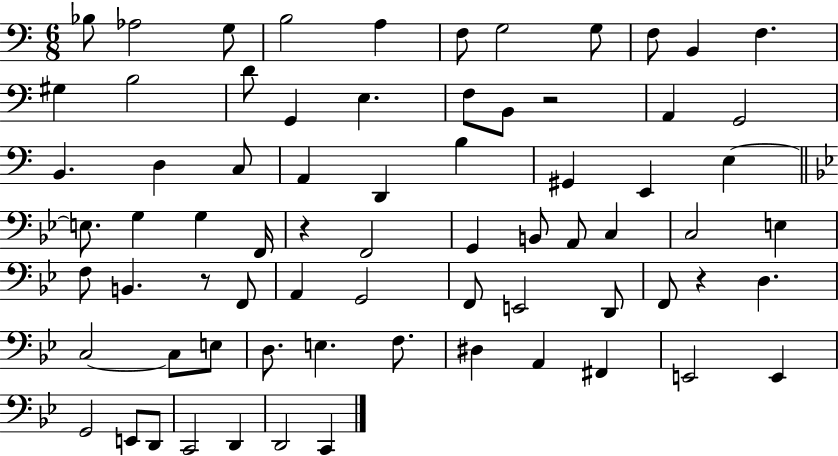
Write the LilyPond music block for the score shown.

{
  \clef bass
  \numericTimeSignature
  \time 6/8
  \key c \major
  bes8 aes2 g8 | b2 a4 | f8 g2 g8 | f8 b,4 f4. | \break gis4 b2 | d'8 g,4 e4. | f8 b,8 r2 | a,4 g,2 | \break b,4. d4 c8 | a,4 d,4 b4 | gis,4 e,4 e4~ | \bar "||" \break \key g \minor e8. g4 g4 f,16 | r4 f,2 | g,4 b,8 a,8 c4 | c2 e4 | \break f8 b,4. r8 f,8 | a,4 g,2 | f,8 e,2 d,8 | f,8 r4 d4. | \break c2~ c8 e8 | d8. e4. f8. | dis4 a,4 fis,4 | e,2 e,4 | \break g,2 e,8 d,8 | c,2 d,4 | d,2 c,4 | \bar "|."
}